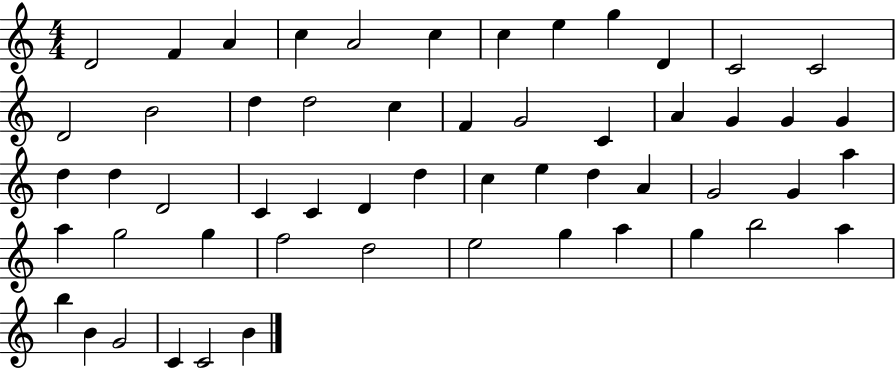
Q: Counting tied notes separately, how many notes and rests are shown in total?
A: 55